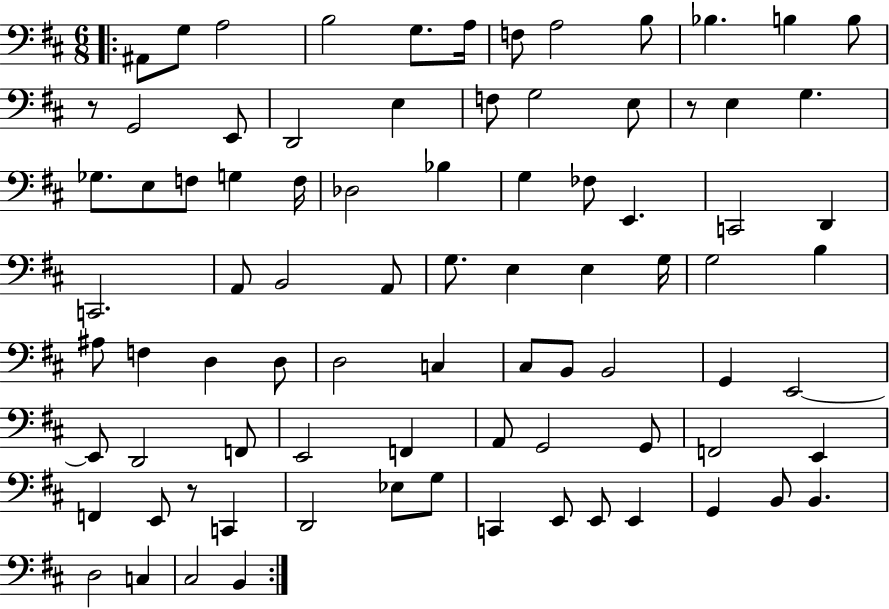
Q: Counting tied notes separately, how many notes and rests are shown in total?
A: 84